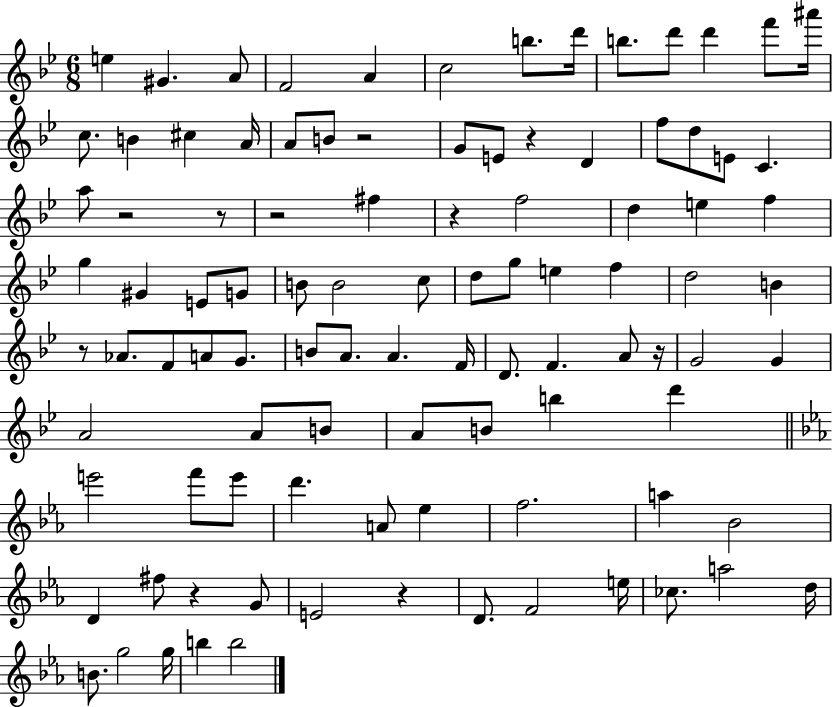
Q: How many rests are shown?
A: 10